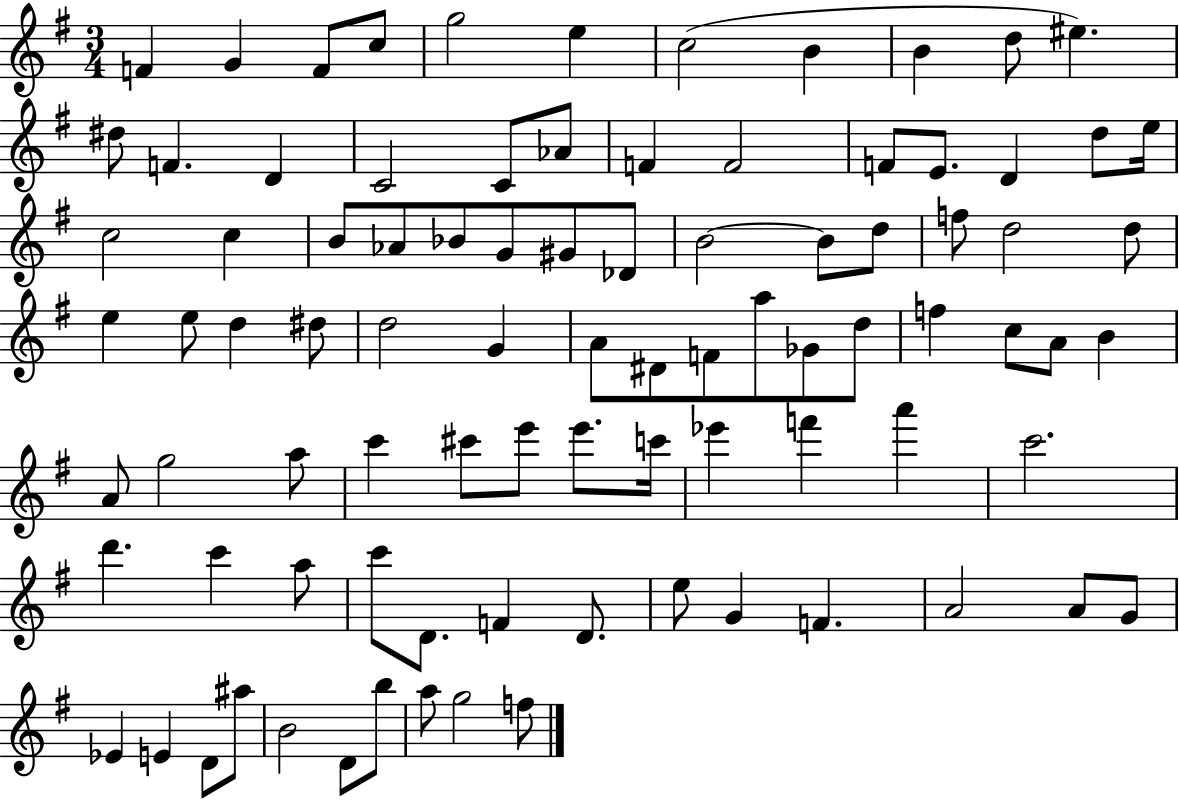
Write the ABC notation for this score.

X:1
T:
M:3/4
L:1/8
K:G
=F2 G2 =F c | g4 e2 | (c4 B2 | B2 d ^e3) |
^d =F3 =D2 | C4 C _A | =F2 =F4 | =F E3/2 D2 d e/2 |
c4 c2 | B _A _B G ^G _D | B4- B d | =f d4 d |
e2 e d2 ^d | d4 G2 | A ^D =F a _G =d | =f2 c A B2 |
A g4 a | c'2 ^c' e' e'3/2 =c'/2 | _e'2 =f'2 a'2 | c'6 |
d'3 c'2 a | c' D3/2 =F2 D3/2 | e G2 =F3 | A4 A G |
_E2 =E2 D ^a | B4 D b | a g4 =f |]